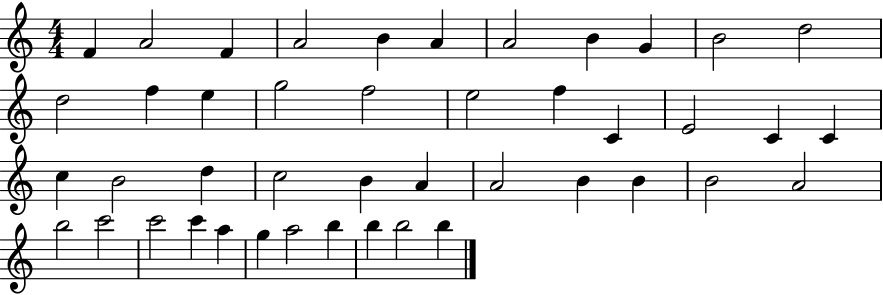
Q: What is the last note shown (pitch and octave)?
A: B5